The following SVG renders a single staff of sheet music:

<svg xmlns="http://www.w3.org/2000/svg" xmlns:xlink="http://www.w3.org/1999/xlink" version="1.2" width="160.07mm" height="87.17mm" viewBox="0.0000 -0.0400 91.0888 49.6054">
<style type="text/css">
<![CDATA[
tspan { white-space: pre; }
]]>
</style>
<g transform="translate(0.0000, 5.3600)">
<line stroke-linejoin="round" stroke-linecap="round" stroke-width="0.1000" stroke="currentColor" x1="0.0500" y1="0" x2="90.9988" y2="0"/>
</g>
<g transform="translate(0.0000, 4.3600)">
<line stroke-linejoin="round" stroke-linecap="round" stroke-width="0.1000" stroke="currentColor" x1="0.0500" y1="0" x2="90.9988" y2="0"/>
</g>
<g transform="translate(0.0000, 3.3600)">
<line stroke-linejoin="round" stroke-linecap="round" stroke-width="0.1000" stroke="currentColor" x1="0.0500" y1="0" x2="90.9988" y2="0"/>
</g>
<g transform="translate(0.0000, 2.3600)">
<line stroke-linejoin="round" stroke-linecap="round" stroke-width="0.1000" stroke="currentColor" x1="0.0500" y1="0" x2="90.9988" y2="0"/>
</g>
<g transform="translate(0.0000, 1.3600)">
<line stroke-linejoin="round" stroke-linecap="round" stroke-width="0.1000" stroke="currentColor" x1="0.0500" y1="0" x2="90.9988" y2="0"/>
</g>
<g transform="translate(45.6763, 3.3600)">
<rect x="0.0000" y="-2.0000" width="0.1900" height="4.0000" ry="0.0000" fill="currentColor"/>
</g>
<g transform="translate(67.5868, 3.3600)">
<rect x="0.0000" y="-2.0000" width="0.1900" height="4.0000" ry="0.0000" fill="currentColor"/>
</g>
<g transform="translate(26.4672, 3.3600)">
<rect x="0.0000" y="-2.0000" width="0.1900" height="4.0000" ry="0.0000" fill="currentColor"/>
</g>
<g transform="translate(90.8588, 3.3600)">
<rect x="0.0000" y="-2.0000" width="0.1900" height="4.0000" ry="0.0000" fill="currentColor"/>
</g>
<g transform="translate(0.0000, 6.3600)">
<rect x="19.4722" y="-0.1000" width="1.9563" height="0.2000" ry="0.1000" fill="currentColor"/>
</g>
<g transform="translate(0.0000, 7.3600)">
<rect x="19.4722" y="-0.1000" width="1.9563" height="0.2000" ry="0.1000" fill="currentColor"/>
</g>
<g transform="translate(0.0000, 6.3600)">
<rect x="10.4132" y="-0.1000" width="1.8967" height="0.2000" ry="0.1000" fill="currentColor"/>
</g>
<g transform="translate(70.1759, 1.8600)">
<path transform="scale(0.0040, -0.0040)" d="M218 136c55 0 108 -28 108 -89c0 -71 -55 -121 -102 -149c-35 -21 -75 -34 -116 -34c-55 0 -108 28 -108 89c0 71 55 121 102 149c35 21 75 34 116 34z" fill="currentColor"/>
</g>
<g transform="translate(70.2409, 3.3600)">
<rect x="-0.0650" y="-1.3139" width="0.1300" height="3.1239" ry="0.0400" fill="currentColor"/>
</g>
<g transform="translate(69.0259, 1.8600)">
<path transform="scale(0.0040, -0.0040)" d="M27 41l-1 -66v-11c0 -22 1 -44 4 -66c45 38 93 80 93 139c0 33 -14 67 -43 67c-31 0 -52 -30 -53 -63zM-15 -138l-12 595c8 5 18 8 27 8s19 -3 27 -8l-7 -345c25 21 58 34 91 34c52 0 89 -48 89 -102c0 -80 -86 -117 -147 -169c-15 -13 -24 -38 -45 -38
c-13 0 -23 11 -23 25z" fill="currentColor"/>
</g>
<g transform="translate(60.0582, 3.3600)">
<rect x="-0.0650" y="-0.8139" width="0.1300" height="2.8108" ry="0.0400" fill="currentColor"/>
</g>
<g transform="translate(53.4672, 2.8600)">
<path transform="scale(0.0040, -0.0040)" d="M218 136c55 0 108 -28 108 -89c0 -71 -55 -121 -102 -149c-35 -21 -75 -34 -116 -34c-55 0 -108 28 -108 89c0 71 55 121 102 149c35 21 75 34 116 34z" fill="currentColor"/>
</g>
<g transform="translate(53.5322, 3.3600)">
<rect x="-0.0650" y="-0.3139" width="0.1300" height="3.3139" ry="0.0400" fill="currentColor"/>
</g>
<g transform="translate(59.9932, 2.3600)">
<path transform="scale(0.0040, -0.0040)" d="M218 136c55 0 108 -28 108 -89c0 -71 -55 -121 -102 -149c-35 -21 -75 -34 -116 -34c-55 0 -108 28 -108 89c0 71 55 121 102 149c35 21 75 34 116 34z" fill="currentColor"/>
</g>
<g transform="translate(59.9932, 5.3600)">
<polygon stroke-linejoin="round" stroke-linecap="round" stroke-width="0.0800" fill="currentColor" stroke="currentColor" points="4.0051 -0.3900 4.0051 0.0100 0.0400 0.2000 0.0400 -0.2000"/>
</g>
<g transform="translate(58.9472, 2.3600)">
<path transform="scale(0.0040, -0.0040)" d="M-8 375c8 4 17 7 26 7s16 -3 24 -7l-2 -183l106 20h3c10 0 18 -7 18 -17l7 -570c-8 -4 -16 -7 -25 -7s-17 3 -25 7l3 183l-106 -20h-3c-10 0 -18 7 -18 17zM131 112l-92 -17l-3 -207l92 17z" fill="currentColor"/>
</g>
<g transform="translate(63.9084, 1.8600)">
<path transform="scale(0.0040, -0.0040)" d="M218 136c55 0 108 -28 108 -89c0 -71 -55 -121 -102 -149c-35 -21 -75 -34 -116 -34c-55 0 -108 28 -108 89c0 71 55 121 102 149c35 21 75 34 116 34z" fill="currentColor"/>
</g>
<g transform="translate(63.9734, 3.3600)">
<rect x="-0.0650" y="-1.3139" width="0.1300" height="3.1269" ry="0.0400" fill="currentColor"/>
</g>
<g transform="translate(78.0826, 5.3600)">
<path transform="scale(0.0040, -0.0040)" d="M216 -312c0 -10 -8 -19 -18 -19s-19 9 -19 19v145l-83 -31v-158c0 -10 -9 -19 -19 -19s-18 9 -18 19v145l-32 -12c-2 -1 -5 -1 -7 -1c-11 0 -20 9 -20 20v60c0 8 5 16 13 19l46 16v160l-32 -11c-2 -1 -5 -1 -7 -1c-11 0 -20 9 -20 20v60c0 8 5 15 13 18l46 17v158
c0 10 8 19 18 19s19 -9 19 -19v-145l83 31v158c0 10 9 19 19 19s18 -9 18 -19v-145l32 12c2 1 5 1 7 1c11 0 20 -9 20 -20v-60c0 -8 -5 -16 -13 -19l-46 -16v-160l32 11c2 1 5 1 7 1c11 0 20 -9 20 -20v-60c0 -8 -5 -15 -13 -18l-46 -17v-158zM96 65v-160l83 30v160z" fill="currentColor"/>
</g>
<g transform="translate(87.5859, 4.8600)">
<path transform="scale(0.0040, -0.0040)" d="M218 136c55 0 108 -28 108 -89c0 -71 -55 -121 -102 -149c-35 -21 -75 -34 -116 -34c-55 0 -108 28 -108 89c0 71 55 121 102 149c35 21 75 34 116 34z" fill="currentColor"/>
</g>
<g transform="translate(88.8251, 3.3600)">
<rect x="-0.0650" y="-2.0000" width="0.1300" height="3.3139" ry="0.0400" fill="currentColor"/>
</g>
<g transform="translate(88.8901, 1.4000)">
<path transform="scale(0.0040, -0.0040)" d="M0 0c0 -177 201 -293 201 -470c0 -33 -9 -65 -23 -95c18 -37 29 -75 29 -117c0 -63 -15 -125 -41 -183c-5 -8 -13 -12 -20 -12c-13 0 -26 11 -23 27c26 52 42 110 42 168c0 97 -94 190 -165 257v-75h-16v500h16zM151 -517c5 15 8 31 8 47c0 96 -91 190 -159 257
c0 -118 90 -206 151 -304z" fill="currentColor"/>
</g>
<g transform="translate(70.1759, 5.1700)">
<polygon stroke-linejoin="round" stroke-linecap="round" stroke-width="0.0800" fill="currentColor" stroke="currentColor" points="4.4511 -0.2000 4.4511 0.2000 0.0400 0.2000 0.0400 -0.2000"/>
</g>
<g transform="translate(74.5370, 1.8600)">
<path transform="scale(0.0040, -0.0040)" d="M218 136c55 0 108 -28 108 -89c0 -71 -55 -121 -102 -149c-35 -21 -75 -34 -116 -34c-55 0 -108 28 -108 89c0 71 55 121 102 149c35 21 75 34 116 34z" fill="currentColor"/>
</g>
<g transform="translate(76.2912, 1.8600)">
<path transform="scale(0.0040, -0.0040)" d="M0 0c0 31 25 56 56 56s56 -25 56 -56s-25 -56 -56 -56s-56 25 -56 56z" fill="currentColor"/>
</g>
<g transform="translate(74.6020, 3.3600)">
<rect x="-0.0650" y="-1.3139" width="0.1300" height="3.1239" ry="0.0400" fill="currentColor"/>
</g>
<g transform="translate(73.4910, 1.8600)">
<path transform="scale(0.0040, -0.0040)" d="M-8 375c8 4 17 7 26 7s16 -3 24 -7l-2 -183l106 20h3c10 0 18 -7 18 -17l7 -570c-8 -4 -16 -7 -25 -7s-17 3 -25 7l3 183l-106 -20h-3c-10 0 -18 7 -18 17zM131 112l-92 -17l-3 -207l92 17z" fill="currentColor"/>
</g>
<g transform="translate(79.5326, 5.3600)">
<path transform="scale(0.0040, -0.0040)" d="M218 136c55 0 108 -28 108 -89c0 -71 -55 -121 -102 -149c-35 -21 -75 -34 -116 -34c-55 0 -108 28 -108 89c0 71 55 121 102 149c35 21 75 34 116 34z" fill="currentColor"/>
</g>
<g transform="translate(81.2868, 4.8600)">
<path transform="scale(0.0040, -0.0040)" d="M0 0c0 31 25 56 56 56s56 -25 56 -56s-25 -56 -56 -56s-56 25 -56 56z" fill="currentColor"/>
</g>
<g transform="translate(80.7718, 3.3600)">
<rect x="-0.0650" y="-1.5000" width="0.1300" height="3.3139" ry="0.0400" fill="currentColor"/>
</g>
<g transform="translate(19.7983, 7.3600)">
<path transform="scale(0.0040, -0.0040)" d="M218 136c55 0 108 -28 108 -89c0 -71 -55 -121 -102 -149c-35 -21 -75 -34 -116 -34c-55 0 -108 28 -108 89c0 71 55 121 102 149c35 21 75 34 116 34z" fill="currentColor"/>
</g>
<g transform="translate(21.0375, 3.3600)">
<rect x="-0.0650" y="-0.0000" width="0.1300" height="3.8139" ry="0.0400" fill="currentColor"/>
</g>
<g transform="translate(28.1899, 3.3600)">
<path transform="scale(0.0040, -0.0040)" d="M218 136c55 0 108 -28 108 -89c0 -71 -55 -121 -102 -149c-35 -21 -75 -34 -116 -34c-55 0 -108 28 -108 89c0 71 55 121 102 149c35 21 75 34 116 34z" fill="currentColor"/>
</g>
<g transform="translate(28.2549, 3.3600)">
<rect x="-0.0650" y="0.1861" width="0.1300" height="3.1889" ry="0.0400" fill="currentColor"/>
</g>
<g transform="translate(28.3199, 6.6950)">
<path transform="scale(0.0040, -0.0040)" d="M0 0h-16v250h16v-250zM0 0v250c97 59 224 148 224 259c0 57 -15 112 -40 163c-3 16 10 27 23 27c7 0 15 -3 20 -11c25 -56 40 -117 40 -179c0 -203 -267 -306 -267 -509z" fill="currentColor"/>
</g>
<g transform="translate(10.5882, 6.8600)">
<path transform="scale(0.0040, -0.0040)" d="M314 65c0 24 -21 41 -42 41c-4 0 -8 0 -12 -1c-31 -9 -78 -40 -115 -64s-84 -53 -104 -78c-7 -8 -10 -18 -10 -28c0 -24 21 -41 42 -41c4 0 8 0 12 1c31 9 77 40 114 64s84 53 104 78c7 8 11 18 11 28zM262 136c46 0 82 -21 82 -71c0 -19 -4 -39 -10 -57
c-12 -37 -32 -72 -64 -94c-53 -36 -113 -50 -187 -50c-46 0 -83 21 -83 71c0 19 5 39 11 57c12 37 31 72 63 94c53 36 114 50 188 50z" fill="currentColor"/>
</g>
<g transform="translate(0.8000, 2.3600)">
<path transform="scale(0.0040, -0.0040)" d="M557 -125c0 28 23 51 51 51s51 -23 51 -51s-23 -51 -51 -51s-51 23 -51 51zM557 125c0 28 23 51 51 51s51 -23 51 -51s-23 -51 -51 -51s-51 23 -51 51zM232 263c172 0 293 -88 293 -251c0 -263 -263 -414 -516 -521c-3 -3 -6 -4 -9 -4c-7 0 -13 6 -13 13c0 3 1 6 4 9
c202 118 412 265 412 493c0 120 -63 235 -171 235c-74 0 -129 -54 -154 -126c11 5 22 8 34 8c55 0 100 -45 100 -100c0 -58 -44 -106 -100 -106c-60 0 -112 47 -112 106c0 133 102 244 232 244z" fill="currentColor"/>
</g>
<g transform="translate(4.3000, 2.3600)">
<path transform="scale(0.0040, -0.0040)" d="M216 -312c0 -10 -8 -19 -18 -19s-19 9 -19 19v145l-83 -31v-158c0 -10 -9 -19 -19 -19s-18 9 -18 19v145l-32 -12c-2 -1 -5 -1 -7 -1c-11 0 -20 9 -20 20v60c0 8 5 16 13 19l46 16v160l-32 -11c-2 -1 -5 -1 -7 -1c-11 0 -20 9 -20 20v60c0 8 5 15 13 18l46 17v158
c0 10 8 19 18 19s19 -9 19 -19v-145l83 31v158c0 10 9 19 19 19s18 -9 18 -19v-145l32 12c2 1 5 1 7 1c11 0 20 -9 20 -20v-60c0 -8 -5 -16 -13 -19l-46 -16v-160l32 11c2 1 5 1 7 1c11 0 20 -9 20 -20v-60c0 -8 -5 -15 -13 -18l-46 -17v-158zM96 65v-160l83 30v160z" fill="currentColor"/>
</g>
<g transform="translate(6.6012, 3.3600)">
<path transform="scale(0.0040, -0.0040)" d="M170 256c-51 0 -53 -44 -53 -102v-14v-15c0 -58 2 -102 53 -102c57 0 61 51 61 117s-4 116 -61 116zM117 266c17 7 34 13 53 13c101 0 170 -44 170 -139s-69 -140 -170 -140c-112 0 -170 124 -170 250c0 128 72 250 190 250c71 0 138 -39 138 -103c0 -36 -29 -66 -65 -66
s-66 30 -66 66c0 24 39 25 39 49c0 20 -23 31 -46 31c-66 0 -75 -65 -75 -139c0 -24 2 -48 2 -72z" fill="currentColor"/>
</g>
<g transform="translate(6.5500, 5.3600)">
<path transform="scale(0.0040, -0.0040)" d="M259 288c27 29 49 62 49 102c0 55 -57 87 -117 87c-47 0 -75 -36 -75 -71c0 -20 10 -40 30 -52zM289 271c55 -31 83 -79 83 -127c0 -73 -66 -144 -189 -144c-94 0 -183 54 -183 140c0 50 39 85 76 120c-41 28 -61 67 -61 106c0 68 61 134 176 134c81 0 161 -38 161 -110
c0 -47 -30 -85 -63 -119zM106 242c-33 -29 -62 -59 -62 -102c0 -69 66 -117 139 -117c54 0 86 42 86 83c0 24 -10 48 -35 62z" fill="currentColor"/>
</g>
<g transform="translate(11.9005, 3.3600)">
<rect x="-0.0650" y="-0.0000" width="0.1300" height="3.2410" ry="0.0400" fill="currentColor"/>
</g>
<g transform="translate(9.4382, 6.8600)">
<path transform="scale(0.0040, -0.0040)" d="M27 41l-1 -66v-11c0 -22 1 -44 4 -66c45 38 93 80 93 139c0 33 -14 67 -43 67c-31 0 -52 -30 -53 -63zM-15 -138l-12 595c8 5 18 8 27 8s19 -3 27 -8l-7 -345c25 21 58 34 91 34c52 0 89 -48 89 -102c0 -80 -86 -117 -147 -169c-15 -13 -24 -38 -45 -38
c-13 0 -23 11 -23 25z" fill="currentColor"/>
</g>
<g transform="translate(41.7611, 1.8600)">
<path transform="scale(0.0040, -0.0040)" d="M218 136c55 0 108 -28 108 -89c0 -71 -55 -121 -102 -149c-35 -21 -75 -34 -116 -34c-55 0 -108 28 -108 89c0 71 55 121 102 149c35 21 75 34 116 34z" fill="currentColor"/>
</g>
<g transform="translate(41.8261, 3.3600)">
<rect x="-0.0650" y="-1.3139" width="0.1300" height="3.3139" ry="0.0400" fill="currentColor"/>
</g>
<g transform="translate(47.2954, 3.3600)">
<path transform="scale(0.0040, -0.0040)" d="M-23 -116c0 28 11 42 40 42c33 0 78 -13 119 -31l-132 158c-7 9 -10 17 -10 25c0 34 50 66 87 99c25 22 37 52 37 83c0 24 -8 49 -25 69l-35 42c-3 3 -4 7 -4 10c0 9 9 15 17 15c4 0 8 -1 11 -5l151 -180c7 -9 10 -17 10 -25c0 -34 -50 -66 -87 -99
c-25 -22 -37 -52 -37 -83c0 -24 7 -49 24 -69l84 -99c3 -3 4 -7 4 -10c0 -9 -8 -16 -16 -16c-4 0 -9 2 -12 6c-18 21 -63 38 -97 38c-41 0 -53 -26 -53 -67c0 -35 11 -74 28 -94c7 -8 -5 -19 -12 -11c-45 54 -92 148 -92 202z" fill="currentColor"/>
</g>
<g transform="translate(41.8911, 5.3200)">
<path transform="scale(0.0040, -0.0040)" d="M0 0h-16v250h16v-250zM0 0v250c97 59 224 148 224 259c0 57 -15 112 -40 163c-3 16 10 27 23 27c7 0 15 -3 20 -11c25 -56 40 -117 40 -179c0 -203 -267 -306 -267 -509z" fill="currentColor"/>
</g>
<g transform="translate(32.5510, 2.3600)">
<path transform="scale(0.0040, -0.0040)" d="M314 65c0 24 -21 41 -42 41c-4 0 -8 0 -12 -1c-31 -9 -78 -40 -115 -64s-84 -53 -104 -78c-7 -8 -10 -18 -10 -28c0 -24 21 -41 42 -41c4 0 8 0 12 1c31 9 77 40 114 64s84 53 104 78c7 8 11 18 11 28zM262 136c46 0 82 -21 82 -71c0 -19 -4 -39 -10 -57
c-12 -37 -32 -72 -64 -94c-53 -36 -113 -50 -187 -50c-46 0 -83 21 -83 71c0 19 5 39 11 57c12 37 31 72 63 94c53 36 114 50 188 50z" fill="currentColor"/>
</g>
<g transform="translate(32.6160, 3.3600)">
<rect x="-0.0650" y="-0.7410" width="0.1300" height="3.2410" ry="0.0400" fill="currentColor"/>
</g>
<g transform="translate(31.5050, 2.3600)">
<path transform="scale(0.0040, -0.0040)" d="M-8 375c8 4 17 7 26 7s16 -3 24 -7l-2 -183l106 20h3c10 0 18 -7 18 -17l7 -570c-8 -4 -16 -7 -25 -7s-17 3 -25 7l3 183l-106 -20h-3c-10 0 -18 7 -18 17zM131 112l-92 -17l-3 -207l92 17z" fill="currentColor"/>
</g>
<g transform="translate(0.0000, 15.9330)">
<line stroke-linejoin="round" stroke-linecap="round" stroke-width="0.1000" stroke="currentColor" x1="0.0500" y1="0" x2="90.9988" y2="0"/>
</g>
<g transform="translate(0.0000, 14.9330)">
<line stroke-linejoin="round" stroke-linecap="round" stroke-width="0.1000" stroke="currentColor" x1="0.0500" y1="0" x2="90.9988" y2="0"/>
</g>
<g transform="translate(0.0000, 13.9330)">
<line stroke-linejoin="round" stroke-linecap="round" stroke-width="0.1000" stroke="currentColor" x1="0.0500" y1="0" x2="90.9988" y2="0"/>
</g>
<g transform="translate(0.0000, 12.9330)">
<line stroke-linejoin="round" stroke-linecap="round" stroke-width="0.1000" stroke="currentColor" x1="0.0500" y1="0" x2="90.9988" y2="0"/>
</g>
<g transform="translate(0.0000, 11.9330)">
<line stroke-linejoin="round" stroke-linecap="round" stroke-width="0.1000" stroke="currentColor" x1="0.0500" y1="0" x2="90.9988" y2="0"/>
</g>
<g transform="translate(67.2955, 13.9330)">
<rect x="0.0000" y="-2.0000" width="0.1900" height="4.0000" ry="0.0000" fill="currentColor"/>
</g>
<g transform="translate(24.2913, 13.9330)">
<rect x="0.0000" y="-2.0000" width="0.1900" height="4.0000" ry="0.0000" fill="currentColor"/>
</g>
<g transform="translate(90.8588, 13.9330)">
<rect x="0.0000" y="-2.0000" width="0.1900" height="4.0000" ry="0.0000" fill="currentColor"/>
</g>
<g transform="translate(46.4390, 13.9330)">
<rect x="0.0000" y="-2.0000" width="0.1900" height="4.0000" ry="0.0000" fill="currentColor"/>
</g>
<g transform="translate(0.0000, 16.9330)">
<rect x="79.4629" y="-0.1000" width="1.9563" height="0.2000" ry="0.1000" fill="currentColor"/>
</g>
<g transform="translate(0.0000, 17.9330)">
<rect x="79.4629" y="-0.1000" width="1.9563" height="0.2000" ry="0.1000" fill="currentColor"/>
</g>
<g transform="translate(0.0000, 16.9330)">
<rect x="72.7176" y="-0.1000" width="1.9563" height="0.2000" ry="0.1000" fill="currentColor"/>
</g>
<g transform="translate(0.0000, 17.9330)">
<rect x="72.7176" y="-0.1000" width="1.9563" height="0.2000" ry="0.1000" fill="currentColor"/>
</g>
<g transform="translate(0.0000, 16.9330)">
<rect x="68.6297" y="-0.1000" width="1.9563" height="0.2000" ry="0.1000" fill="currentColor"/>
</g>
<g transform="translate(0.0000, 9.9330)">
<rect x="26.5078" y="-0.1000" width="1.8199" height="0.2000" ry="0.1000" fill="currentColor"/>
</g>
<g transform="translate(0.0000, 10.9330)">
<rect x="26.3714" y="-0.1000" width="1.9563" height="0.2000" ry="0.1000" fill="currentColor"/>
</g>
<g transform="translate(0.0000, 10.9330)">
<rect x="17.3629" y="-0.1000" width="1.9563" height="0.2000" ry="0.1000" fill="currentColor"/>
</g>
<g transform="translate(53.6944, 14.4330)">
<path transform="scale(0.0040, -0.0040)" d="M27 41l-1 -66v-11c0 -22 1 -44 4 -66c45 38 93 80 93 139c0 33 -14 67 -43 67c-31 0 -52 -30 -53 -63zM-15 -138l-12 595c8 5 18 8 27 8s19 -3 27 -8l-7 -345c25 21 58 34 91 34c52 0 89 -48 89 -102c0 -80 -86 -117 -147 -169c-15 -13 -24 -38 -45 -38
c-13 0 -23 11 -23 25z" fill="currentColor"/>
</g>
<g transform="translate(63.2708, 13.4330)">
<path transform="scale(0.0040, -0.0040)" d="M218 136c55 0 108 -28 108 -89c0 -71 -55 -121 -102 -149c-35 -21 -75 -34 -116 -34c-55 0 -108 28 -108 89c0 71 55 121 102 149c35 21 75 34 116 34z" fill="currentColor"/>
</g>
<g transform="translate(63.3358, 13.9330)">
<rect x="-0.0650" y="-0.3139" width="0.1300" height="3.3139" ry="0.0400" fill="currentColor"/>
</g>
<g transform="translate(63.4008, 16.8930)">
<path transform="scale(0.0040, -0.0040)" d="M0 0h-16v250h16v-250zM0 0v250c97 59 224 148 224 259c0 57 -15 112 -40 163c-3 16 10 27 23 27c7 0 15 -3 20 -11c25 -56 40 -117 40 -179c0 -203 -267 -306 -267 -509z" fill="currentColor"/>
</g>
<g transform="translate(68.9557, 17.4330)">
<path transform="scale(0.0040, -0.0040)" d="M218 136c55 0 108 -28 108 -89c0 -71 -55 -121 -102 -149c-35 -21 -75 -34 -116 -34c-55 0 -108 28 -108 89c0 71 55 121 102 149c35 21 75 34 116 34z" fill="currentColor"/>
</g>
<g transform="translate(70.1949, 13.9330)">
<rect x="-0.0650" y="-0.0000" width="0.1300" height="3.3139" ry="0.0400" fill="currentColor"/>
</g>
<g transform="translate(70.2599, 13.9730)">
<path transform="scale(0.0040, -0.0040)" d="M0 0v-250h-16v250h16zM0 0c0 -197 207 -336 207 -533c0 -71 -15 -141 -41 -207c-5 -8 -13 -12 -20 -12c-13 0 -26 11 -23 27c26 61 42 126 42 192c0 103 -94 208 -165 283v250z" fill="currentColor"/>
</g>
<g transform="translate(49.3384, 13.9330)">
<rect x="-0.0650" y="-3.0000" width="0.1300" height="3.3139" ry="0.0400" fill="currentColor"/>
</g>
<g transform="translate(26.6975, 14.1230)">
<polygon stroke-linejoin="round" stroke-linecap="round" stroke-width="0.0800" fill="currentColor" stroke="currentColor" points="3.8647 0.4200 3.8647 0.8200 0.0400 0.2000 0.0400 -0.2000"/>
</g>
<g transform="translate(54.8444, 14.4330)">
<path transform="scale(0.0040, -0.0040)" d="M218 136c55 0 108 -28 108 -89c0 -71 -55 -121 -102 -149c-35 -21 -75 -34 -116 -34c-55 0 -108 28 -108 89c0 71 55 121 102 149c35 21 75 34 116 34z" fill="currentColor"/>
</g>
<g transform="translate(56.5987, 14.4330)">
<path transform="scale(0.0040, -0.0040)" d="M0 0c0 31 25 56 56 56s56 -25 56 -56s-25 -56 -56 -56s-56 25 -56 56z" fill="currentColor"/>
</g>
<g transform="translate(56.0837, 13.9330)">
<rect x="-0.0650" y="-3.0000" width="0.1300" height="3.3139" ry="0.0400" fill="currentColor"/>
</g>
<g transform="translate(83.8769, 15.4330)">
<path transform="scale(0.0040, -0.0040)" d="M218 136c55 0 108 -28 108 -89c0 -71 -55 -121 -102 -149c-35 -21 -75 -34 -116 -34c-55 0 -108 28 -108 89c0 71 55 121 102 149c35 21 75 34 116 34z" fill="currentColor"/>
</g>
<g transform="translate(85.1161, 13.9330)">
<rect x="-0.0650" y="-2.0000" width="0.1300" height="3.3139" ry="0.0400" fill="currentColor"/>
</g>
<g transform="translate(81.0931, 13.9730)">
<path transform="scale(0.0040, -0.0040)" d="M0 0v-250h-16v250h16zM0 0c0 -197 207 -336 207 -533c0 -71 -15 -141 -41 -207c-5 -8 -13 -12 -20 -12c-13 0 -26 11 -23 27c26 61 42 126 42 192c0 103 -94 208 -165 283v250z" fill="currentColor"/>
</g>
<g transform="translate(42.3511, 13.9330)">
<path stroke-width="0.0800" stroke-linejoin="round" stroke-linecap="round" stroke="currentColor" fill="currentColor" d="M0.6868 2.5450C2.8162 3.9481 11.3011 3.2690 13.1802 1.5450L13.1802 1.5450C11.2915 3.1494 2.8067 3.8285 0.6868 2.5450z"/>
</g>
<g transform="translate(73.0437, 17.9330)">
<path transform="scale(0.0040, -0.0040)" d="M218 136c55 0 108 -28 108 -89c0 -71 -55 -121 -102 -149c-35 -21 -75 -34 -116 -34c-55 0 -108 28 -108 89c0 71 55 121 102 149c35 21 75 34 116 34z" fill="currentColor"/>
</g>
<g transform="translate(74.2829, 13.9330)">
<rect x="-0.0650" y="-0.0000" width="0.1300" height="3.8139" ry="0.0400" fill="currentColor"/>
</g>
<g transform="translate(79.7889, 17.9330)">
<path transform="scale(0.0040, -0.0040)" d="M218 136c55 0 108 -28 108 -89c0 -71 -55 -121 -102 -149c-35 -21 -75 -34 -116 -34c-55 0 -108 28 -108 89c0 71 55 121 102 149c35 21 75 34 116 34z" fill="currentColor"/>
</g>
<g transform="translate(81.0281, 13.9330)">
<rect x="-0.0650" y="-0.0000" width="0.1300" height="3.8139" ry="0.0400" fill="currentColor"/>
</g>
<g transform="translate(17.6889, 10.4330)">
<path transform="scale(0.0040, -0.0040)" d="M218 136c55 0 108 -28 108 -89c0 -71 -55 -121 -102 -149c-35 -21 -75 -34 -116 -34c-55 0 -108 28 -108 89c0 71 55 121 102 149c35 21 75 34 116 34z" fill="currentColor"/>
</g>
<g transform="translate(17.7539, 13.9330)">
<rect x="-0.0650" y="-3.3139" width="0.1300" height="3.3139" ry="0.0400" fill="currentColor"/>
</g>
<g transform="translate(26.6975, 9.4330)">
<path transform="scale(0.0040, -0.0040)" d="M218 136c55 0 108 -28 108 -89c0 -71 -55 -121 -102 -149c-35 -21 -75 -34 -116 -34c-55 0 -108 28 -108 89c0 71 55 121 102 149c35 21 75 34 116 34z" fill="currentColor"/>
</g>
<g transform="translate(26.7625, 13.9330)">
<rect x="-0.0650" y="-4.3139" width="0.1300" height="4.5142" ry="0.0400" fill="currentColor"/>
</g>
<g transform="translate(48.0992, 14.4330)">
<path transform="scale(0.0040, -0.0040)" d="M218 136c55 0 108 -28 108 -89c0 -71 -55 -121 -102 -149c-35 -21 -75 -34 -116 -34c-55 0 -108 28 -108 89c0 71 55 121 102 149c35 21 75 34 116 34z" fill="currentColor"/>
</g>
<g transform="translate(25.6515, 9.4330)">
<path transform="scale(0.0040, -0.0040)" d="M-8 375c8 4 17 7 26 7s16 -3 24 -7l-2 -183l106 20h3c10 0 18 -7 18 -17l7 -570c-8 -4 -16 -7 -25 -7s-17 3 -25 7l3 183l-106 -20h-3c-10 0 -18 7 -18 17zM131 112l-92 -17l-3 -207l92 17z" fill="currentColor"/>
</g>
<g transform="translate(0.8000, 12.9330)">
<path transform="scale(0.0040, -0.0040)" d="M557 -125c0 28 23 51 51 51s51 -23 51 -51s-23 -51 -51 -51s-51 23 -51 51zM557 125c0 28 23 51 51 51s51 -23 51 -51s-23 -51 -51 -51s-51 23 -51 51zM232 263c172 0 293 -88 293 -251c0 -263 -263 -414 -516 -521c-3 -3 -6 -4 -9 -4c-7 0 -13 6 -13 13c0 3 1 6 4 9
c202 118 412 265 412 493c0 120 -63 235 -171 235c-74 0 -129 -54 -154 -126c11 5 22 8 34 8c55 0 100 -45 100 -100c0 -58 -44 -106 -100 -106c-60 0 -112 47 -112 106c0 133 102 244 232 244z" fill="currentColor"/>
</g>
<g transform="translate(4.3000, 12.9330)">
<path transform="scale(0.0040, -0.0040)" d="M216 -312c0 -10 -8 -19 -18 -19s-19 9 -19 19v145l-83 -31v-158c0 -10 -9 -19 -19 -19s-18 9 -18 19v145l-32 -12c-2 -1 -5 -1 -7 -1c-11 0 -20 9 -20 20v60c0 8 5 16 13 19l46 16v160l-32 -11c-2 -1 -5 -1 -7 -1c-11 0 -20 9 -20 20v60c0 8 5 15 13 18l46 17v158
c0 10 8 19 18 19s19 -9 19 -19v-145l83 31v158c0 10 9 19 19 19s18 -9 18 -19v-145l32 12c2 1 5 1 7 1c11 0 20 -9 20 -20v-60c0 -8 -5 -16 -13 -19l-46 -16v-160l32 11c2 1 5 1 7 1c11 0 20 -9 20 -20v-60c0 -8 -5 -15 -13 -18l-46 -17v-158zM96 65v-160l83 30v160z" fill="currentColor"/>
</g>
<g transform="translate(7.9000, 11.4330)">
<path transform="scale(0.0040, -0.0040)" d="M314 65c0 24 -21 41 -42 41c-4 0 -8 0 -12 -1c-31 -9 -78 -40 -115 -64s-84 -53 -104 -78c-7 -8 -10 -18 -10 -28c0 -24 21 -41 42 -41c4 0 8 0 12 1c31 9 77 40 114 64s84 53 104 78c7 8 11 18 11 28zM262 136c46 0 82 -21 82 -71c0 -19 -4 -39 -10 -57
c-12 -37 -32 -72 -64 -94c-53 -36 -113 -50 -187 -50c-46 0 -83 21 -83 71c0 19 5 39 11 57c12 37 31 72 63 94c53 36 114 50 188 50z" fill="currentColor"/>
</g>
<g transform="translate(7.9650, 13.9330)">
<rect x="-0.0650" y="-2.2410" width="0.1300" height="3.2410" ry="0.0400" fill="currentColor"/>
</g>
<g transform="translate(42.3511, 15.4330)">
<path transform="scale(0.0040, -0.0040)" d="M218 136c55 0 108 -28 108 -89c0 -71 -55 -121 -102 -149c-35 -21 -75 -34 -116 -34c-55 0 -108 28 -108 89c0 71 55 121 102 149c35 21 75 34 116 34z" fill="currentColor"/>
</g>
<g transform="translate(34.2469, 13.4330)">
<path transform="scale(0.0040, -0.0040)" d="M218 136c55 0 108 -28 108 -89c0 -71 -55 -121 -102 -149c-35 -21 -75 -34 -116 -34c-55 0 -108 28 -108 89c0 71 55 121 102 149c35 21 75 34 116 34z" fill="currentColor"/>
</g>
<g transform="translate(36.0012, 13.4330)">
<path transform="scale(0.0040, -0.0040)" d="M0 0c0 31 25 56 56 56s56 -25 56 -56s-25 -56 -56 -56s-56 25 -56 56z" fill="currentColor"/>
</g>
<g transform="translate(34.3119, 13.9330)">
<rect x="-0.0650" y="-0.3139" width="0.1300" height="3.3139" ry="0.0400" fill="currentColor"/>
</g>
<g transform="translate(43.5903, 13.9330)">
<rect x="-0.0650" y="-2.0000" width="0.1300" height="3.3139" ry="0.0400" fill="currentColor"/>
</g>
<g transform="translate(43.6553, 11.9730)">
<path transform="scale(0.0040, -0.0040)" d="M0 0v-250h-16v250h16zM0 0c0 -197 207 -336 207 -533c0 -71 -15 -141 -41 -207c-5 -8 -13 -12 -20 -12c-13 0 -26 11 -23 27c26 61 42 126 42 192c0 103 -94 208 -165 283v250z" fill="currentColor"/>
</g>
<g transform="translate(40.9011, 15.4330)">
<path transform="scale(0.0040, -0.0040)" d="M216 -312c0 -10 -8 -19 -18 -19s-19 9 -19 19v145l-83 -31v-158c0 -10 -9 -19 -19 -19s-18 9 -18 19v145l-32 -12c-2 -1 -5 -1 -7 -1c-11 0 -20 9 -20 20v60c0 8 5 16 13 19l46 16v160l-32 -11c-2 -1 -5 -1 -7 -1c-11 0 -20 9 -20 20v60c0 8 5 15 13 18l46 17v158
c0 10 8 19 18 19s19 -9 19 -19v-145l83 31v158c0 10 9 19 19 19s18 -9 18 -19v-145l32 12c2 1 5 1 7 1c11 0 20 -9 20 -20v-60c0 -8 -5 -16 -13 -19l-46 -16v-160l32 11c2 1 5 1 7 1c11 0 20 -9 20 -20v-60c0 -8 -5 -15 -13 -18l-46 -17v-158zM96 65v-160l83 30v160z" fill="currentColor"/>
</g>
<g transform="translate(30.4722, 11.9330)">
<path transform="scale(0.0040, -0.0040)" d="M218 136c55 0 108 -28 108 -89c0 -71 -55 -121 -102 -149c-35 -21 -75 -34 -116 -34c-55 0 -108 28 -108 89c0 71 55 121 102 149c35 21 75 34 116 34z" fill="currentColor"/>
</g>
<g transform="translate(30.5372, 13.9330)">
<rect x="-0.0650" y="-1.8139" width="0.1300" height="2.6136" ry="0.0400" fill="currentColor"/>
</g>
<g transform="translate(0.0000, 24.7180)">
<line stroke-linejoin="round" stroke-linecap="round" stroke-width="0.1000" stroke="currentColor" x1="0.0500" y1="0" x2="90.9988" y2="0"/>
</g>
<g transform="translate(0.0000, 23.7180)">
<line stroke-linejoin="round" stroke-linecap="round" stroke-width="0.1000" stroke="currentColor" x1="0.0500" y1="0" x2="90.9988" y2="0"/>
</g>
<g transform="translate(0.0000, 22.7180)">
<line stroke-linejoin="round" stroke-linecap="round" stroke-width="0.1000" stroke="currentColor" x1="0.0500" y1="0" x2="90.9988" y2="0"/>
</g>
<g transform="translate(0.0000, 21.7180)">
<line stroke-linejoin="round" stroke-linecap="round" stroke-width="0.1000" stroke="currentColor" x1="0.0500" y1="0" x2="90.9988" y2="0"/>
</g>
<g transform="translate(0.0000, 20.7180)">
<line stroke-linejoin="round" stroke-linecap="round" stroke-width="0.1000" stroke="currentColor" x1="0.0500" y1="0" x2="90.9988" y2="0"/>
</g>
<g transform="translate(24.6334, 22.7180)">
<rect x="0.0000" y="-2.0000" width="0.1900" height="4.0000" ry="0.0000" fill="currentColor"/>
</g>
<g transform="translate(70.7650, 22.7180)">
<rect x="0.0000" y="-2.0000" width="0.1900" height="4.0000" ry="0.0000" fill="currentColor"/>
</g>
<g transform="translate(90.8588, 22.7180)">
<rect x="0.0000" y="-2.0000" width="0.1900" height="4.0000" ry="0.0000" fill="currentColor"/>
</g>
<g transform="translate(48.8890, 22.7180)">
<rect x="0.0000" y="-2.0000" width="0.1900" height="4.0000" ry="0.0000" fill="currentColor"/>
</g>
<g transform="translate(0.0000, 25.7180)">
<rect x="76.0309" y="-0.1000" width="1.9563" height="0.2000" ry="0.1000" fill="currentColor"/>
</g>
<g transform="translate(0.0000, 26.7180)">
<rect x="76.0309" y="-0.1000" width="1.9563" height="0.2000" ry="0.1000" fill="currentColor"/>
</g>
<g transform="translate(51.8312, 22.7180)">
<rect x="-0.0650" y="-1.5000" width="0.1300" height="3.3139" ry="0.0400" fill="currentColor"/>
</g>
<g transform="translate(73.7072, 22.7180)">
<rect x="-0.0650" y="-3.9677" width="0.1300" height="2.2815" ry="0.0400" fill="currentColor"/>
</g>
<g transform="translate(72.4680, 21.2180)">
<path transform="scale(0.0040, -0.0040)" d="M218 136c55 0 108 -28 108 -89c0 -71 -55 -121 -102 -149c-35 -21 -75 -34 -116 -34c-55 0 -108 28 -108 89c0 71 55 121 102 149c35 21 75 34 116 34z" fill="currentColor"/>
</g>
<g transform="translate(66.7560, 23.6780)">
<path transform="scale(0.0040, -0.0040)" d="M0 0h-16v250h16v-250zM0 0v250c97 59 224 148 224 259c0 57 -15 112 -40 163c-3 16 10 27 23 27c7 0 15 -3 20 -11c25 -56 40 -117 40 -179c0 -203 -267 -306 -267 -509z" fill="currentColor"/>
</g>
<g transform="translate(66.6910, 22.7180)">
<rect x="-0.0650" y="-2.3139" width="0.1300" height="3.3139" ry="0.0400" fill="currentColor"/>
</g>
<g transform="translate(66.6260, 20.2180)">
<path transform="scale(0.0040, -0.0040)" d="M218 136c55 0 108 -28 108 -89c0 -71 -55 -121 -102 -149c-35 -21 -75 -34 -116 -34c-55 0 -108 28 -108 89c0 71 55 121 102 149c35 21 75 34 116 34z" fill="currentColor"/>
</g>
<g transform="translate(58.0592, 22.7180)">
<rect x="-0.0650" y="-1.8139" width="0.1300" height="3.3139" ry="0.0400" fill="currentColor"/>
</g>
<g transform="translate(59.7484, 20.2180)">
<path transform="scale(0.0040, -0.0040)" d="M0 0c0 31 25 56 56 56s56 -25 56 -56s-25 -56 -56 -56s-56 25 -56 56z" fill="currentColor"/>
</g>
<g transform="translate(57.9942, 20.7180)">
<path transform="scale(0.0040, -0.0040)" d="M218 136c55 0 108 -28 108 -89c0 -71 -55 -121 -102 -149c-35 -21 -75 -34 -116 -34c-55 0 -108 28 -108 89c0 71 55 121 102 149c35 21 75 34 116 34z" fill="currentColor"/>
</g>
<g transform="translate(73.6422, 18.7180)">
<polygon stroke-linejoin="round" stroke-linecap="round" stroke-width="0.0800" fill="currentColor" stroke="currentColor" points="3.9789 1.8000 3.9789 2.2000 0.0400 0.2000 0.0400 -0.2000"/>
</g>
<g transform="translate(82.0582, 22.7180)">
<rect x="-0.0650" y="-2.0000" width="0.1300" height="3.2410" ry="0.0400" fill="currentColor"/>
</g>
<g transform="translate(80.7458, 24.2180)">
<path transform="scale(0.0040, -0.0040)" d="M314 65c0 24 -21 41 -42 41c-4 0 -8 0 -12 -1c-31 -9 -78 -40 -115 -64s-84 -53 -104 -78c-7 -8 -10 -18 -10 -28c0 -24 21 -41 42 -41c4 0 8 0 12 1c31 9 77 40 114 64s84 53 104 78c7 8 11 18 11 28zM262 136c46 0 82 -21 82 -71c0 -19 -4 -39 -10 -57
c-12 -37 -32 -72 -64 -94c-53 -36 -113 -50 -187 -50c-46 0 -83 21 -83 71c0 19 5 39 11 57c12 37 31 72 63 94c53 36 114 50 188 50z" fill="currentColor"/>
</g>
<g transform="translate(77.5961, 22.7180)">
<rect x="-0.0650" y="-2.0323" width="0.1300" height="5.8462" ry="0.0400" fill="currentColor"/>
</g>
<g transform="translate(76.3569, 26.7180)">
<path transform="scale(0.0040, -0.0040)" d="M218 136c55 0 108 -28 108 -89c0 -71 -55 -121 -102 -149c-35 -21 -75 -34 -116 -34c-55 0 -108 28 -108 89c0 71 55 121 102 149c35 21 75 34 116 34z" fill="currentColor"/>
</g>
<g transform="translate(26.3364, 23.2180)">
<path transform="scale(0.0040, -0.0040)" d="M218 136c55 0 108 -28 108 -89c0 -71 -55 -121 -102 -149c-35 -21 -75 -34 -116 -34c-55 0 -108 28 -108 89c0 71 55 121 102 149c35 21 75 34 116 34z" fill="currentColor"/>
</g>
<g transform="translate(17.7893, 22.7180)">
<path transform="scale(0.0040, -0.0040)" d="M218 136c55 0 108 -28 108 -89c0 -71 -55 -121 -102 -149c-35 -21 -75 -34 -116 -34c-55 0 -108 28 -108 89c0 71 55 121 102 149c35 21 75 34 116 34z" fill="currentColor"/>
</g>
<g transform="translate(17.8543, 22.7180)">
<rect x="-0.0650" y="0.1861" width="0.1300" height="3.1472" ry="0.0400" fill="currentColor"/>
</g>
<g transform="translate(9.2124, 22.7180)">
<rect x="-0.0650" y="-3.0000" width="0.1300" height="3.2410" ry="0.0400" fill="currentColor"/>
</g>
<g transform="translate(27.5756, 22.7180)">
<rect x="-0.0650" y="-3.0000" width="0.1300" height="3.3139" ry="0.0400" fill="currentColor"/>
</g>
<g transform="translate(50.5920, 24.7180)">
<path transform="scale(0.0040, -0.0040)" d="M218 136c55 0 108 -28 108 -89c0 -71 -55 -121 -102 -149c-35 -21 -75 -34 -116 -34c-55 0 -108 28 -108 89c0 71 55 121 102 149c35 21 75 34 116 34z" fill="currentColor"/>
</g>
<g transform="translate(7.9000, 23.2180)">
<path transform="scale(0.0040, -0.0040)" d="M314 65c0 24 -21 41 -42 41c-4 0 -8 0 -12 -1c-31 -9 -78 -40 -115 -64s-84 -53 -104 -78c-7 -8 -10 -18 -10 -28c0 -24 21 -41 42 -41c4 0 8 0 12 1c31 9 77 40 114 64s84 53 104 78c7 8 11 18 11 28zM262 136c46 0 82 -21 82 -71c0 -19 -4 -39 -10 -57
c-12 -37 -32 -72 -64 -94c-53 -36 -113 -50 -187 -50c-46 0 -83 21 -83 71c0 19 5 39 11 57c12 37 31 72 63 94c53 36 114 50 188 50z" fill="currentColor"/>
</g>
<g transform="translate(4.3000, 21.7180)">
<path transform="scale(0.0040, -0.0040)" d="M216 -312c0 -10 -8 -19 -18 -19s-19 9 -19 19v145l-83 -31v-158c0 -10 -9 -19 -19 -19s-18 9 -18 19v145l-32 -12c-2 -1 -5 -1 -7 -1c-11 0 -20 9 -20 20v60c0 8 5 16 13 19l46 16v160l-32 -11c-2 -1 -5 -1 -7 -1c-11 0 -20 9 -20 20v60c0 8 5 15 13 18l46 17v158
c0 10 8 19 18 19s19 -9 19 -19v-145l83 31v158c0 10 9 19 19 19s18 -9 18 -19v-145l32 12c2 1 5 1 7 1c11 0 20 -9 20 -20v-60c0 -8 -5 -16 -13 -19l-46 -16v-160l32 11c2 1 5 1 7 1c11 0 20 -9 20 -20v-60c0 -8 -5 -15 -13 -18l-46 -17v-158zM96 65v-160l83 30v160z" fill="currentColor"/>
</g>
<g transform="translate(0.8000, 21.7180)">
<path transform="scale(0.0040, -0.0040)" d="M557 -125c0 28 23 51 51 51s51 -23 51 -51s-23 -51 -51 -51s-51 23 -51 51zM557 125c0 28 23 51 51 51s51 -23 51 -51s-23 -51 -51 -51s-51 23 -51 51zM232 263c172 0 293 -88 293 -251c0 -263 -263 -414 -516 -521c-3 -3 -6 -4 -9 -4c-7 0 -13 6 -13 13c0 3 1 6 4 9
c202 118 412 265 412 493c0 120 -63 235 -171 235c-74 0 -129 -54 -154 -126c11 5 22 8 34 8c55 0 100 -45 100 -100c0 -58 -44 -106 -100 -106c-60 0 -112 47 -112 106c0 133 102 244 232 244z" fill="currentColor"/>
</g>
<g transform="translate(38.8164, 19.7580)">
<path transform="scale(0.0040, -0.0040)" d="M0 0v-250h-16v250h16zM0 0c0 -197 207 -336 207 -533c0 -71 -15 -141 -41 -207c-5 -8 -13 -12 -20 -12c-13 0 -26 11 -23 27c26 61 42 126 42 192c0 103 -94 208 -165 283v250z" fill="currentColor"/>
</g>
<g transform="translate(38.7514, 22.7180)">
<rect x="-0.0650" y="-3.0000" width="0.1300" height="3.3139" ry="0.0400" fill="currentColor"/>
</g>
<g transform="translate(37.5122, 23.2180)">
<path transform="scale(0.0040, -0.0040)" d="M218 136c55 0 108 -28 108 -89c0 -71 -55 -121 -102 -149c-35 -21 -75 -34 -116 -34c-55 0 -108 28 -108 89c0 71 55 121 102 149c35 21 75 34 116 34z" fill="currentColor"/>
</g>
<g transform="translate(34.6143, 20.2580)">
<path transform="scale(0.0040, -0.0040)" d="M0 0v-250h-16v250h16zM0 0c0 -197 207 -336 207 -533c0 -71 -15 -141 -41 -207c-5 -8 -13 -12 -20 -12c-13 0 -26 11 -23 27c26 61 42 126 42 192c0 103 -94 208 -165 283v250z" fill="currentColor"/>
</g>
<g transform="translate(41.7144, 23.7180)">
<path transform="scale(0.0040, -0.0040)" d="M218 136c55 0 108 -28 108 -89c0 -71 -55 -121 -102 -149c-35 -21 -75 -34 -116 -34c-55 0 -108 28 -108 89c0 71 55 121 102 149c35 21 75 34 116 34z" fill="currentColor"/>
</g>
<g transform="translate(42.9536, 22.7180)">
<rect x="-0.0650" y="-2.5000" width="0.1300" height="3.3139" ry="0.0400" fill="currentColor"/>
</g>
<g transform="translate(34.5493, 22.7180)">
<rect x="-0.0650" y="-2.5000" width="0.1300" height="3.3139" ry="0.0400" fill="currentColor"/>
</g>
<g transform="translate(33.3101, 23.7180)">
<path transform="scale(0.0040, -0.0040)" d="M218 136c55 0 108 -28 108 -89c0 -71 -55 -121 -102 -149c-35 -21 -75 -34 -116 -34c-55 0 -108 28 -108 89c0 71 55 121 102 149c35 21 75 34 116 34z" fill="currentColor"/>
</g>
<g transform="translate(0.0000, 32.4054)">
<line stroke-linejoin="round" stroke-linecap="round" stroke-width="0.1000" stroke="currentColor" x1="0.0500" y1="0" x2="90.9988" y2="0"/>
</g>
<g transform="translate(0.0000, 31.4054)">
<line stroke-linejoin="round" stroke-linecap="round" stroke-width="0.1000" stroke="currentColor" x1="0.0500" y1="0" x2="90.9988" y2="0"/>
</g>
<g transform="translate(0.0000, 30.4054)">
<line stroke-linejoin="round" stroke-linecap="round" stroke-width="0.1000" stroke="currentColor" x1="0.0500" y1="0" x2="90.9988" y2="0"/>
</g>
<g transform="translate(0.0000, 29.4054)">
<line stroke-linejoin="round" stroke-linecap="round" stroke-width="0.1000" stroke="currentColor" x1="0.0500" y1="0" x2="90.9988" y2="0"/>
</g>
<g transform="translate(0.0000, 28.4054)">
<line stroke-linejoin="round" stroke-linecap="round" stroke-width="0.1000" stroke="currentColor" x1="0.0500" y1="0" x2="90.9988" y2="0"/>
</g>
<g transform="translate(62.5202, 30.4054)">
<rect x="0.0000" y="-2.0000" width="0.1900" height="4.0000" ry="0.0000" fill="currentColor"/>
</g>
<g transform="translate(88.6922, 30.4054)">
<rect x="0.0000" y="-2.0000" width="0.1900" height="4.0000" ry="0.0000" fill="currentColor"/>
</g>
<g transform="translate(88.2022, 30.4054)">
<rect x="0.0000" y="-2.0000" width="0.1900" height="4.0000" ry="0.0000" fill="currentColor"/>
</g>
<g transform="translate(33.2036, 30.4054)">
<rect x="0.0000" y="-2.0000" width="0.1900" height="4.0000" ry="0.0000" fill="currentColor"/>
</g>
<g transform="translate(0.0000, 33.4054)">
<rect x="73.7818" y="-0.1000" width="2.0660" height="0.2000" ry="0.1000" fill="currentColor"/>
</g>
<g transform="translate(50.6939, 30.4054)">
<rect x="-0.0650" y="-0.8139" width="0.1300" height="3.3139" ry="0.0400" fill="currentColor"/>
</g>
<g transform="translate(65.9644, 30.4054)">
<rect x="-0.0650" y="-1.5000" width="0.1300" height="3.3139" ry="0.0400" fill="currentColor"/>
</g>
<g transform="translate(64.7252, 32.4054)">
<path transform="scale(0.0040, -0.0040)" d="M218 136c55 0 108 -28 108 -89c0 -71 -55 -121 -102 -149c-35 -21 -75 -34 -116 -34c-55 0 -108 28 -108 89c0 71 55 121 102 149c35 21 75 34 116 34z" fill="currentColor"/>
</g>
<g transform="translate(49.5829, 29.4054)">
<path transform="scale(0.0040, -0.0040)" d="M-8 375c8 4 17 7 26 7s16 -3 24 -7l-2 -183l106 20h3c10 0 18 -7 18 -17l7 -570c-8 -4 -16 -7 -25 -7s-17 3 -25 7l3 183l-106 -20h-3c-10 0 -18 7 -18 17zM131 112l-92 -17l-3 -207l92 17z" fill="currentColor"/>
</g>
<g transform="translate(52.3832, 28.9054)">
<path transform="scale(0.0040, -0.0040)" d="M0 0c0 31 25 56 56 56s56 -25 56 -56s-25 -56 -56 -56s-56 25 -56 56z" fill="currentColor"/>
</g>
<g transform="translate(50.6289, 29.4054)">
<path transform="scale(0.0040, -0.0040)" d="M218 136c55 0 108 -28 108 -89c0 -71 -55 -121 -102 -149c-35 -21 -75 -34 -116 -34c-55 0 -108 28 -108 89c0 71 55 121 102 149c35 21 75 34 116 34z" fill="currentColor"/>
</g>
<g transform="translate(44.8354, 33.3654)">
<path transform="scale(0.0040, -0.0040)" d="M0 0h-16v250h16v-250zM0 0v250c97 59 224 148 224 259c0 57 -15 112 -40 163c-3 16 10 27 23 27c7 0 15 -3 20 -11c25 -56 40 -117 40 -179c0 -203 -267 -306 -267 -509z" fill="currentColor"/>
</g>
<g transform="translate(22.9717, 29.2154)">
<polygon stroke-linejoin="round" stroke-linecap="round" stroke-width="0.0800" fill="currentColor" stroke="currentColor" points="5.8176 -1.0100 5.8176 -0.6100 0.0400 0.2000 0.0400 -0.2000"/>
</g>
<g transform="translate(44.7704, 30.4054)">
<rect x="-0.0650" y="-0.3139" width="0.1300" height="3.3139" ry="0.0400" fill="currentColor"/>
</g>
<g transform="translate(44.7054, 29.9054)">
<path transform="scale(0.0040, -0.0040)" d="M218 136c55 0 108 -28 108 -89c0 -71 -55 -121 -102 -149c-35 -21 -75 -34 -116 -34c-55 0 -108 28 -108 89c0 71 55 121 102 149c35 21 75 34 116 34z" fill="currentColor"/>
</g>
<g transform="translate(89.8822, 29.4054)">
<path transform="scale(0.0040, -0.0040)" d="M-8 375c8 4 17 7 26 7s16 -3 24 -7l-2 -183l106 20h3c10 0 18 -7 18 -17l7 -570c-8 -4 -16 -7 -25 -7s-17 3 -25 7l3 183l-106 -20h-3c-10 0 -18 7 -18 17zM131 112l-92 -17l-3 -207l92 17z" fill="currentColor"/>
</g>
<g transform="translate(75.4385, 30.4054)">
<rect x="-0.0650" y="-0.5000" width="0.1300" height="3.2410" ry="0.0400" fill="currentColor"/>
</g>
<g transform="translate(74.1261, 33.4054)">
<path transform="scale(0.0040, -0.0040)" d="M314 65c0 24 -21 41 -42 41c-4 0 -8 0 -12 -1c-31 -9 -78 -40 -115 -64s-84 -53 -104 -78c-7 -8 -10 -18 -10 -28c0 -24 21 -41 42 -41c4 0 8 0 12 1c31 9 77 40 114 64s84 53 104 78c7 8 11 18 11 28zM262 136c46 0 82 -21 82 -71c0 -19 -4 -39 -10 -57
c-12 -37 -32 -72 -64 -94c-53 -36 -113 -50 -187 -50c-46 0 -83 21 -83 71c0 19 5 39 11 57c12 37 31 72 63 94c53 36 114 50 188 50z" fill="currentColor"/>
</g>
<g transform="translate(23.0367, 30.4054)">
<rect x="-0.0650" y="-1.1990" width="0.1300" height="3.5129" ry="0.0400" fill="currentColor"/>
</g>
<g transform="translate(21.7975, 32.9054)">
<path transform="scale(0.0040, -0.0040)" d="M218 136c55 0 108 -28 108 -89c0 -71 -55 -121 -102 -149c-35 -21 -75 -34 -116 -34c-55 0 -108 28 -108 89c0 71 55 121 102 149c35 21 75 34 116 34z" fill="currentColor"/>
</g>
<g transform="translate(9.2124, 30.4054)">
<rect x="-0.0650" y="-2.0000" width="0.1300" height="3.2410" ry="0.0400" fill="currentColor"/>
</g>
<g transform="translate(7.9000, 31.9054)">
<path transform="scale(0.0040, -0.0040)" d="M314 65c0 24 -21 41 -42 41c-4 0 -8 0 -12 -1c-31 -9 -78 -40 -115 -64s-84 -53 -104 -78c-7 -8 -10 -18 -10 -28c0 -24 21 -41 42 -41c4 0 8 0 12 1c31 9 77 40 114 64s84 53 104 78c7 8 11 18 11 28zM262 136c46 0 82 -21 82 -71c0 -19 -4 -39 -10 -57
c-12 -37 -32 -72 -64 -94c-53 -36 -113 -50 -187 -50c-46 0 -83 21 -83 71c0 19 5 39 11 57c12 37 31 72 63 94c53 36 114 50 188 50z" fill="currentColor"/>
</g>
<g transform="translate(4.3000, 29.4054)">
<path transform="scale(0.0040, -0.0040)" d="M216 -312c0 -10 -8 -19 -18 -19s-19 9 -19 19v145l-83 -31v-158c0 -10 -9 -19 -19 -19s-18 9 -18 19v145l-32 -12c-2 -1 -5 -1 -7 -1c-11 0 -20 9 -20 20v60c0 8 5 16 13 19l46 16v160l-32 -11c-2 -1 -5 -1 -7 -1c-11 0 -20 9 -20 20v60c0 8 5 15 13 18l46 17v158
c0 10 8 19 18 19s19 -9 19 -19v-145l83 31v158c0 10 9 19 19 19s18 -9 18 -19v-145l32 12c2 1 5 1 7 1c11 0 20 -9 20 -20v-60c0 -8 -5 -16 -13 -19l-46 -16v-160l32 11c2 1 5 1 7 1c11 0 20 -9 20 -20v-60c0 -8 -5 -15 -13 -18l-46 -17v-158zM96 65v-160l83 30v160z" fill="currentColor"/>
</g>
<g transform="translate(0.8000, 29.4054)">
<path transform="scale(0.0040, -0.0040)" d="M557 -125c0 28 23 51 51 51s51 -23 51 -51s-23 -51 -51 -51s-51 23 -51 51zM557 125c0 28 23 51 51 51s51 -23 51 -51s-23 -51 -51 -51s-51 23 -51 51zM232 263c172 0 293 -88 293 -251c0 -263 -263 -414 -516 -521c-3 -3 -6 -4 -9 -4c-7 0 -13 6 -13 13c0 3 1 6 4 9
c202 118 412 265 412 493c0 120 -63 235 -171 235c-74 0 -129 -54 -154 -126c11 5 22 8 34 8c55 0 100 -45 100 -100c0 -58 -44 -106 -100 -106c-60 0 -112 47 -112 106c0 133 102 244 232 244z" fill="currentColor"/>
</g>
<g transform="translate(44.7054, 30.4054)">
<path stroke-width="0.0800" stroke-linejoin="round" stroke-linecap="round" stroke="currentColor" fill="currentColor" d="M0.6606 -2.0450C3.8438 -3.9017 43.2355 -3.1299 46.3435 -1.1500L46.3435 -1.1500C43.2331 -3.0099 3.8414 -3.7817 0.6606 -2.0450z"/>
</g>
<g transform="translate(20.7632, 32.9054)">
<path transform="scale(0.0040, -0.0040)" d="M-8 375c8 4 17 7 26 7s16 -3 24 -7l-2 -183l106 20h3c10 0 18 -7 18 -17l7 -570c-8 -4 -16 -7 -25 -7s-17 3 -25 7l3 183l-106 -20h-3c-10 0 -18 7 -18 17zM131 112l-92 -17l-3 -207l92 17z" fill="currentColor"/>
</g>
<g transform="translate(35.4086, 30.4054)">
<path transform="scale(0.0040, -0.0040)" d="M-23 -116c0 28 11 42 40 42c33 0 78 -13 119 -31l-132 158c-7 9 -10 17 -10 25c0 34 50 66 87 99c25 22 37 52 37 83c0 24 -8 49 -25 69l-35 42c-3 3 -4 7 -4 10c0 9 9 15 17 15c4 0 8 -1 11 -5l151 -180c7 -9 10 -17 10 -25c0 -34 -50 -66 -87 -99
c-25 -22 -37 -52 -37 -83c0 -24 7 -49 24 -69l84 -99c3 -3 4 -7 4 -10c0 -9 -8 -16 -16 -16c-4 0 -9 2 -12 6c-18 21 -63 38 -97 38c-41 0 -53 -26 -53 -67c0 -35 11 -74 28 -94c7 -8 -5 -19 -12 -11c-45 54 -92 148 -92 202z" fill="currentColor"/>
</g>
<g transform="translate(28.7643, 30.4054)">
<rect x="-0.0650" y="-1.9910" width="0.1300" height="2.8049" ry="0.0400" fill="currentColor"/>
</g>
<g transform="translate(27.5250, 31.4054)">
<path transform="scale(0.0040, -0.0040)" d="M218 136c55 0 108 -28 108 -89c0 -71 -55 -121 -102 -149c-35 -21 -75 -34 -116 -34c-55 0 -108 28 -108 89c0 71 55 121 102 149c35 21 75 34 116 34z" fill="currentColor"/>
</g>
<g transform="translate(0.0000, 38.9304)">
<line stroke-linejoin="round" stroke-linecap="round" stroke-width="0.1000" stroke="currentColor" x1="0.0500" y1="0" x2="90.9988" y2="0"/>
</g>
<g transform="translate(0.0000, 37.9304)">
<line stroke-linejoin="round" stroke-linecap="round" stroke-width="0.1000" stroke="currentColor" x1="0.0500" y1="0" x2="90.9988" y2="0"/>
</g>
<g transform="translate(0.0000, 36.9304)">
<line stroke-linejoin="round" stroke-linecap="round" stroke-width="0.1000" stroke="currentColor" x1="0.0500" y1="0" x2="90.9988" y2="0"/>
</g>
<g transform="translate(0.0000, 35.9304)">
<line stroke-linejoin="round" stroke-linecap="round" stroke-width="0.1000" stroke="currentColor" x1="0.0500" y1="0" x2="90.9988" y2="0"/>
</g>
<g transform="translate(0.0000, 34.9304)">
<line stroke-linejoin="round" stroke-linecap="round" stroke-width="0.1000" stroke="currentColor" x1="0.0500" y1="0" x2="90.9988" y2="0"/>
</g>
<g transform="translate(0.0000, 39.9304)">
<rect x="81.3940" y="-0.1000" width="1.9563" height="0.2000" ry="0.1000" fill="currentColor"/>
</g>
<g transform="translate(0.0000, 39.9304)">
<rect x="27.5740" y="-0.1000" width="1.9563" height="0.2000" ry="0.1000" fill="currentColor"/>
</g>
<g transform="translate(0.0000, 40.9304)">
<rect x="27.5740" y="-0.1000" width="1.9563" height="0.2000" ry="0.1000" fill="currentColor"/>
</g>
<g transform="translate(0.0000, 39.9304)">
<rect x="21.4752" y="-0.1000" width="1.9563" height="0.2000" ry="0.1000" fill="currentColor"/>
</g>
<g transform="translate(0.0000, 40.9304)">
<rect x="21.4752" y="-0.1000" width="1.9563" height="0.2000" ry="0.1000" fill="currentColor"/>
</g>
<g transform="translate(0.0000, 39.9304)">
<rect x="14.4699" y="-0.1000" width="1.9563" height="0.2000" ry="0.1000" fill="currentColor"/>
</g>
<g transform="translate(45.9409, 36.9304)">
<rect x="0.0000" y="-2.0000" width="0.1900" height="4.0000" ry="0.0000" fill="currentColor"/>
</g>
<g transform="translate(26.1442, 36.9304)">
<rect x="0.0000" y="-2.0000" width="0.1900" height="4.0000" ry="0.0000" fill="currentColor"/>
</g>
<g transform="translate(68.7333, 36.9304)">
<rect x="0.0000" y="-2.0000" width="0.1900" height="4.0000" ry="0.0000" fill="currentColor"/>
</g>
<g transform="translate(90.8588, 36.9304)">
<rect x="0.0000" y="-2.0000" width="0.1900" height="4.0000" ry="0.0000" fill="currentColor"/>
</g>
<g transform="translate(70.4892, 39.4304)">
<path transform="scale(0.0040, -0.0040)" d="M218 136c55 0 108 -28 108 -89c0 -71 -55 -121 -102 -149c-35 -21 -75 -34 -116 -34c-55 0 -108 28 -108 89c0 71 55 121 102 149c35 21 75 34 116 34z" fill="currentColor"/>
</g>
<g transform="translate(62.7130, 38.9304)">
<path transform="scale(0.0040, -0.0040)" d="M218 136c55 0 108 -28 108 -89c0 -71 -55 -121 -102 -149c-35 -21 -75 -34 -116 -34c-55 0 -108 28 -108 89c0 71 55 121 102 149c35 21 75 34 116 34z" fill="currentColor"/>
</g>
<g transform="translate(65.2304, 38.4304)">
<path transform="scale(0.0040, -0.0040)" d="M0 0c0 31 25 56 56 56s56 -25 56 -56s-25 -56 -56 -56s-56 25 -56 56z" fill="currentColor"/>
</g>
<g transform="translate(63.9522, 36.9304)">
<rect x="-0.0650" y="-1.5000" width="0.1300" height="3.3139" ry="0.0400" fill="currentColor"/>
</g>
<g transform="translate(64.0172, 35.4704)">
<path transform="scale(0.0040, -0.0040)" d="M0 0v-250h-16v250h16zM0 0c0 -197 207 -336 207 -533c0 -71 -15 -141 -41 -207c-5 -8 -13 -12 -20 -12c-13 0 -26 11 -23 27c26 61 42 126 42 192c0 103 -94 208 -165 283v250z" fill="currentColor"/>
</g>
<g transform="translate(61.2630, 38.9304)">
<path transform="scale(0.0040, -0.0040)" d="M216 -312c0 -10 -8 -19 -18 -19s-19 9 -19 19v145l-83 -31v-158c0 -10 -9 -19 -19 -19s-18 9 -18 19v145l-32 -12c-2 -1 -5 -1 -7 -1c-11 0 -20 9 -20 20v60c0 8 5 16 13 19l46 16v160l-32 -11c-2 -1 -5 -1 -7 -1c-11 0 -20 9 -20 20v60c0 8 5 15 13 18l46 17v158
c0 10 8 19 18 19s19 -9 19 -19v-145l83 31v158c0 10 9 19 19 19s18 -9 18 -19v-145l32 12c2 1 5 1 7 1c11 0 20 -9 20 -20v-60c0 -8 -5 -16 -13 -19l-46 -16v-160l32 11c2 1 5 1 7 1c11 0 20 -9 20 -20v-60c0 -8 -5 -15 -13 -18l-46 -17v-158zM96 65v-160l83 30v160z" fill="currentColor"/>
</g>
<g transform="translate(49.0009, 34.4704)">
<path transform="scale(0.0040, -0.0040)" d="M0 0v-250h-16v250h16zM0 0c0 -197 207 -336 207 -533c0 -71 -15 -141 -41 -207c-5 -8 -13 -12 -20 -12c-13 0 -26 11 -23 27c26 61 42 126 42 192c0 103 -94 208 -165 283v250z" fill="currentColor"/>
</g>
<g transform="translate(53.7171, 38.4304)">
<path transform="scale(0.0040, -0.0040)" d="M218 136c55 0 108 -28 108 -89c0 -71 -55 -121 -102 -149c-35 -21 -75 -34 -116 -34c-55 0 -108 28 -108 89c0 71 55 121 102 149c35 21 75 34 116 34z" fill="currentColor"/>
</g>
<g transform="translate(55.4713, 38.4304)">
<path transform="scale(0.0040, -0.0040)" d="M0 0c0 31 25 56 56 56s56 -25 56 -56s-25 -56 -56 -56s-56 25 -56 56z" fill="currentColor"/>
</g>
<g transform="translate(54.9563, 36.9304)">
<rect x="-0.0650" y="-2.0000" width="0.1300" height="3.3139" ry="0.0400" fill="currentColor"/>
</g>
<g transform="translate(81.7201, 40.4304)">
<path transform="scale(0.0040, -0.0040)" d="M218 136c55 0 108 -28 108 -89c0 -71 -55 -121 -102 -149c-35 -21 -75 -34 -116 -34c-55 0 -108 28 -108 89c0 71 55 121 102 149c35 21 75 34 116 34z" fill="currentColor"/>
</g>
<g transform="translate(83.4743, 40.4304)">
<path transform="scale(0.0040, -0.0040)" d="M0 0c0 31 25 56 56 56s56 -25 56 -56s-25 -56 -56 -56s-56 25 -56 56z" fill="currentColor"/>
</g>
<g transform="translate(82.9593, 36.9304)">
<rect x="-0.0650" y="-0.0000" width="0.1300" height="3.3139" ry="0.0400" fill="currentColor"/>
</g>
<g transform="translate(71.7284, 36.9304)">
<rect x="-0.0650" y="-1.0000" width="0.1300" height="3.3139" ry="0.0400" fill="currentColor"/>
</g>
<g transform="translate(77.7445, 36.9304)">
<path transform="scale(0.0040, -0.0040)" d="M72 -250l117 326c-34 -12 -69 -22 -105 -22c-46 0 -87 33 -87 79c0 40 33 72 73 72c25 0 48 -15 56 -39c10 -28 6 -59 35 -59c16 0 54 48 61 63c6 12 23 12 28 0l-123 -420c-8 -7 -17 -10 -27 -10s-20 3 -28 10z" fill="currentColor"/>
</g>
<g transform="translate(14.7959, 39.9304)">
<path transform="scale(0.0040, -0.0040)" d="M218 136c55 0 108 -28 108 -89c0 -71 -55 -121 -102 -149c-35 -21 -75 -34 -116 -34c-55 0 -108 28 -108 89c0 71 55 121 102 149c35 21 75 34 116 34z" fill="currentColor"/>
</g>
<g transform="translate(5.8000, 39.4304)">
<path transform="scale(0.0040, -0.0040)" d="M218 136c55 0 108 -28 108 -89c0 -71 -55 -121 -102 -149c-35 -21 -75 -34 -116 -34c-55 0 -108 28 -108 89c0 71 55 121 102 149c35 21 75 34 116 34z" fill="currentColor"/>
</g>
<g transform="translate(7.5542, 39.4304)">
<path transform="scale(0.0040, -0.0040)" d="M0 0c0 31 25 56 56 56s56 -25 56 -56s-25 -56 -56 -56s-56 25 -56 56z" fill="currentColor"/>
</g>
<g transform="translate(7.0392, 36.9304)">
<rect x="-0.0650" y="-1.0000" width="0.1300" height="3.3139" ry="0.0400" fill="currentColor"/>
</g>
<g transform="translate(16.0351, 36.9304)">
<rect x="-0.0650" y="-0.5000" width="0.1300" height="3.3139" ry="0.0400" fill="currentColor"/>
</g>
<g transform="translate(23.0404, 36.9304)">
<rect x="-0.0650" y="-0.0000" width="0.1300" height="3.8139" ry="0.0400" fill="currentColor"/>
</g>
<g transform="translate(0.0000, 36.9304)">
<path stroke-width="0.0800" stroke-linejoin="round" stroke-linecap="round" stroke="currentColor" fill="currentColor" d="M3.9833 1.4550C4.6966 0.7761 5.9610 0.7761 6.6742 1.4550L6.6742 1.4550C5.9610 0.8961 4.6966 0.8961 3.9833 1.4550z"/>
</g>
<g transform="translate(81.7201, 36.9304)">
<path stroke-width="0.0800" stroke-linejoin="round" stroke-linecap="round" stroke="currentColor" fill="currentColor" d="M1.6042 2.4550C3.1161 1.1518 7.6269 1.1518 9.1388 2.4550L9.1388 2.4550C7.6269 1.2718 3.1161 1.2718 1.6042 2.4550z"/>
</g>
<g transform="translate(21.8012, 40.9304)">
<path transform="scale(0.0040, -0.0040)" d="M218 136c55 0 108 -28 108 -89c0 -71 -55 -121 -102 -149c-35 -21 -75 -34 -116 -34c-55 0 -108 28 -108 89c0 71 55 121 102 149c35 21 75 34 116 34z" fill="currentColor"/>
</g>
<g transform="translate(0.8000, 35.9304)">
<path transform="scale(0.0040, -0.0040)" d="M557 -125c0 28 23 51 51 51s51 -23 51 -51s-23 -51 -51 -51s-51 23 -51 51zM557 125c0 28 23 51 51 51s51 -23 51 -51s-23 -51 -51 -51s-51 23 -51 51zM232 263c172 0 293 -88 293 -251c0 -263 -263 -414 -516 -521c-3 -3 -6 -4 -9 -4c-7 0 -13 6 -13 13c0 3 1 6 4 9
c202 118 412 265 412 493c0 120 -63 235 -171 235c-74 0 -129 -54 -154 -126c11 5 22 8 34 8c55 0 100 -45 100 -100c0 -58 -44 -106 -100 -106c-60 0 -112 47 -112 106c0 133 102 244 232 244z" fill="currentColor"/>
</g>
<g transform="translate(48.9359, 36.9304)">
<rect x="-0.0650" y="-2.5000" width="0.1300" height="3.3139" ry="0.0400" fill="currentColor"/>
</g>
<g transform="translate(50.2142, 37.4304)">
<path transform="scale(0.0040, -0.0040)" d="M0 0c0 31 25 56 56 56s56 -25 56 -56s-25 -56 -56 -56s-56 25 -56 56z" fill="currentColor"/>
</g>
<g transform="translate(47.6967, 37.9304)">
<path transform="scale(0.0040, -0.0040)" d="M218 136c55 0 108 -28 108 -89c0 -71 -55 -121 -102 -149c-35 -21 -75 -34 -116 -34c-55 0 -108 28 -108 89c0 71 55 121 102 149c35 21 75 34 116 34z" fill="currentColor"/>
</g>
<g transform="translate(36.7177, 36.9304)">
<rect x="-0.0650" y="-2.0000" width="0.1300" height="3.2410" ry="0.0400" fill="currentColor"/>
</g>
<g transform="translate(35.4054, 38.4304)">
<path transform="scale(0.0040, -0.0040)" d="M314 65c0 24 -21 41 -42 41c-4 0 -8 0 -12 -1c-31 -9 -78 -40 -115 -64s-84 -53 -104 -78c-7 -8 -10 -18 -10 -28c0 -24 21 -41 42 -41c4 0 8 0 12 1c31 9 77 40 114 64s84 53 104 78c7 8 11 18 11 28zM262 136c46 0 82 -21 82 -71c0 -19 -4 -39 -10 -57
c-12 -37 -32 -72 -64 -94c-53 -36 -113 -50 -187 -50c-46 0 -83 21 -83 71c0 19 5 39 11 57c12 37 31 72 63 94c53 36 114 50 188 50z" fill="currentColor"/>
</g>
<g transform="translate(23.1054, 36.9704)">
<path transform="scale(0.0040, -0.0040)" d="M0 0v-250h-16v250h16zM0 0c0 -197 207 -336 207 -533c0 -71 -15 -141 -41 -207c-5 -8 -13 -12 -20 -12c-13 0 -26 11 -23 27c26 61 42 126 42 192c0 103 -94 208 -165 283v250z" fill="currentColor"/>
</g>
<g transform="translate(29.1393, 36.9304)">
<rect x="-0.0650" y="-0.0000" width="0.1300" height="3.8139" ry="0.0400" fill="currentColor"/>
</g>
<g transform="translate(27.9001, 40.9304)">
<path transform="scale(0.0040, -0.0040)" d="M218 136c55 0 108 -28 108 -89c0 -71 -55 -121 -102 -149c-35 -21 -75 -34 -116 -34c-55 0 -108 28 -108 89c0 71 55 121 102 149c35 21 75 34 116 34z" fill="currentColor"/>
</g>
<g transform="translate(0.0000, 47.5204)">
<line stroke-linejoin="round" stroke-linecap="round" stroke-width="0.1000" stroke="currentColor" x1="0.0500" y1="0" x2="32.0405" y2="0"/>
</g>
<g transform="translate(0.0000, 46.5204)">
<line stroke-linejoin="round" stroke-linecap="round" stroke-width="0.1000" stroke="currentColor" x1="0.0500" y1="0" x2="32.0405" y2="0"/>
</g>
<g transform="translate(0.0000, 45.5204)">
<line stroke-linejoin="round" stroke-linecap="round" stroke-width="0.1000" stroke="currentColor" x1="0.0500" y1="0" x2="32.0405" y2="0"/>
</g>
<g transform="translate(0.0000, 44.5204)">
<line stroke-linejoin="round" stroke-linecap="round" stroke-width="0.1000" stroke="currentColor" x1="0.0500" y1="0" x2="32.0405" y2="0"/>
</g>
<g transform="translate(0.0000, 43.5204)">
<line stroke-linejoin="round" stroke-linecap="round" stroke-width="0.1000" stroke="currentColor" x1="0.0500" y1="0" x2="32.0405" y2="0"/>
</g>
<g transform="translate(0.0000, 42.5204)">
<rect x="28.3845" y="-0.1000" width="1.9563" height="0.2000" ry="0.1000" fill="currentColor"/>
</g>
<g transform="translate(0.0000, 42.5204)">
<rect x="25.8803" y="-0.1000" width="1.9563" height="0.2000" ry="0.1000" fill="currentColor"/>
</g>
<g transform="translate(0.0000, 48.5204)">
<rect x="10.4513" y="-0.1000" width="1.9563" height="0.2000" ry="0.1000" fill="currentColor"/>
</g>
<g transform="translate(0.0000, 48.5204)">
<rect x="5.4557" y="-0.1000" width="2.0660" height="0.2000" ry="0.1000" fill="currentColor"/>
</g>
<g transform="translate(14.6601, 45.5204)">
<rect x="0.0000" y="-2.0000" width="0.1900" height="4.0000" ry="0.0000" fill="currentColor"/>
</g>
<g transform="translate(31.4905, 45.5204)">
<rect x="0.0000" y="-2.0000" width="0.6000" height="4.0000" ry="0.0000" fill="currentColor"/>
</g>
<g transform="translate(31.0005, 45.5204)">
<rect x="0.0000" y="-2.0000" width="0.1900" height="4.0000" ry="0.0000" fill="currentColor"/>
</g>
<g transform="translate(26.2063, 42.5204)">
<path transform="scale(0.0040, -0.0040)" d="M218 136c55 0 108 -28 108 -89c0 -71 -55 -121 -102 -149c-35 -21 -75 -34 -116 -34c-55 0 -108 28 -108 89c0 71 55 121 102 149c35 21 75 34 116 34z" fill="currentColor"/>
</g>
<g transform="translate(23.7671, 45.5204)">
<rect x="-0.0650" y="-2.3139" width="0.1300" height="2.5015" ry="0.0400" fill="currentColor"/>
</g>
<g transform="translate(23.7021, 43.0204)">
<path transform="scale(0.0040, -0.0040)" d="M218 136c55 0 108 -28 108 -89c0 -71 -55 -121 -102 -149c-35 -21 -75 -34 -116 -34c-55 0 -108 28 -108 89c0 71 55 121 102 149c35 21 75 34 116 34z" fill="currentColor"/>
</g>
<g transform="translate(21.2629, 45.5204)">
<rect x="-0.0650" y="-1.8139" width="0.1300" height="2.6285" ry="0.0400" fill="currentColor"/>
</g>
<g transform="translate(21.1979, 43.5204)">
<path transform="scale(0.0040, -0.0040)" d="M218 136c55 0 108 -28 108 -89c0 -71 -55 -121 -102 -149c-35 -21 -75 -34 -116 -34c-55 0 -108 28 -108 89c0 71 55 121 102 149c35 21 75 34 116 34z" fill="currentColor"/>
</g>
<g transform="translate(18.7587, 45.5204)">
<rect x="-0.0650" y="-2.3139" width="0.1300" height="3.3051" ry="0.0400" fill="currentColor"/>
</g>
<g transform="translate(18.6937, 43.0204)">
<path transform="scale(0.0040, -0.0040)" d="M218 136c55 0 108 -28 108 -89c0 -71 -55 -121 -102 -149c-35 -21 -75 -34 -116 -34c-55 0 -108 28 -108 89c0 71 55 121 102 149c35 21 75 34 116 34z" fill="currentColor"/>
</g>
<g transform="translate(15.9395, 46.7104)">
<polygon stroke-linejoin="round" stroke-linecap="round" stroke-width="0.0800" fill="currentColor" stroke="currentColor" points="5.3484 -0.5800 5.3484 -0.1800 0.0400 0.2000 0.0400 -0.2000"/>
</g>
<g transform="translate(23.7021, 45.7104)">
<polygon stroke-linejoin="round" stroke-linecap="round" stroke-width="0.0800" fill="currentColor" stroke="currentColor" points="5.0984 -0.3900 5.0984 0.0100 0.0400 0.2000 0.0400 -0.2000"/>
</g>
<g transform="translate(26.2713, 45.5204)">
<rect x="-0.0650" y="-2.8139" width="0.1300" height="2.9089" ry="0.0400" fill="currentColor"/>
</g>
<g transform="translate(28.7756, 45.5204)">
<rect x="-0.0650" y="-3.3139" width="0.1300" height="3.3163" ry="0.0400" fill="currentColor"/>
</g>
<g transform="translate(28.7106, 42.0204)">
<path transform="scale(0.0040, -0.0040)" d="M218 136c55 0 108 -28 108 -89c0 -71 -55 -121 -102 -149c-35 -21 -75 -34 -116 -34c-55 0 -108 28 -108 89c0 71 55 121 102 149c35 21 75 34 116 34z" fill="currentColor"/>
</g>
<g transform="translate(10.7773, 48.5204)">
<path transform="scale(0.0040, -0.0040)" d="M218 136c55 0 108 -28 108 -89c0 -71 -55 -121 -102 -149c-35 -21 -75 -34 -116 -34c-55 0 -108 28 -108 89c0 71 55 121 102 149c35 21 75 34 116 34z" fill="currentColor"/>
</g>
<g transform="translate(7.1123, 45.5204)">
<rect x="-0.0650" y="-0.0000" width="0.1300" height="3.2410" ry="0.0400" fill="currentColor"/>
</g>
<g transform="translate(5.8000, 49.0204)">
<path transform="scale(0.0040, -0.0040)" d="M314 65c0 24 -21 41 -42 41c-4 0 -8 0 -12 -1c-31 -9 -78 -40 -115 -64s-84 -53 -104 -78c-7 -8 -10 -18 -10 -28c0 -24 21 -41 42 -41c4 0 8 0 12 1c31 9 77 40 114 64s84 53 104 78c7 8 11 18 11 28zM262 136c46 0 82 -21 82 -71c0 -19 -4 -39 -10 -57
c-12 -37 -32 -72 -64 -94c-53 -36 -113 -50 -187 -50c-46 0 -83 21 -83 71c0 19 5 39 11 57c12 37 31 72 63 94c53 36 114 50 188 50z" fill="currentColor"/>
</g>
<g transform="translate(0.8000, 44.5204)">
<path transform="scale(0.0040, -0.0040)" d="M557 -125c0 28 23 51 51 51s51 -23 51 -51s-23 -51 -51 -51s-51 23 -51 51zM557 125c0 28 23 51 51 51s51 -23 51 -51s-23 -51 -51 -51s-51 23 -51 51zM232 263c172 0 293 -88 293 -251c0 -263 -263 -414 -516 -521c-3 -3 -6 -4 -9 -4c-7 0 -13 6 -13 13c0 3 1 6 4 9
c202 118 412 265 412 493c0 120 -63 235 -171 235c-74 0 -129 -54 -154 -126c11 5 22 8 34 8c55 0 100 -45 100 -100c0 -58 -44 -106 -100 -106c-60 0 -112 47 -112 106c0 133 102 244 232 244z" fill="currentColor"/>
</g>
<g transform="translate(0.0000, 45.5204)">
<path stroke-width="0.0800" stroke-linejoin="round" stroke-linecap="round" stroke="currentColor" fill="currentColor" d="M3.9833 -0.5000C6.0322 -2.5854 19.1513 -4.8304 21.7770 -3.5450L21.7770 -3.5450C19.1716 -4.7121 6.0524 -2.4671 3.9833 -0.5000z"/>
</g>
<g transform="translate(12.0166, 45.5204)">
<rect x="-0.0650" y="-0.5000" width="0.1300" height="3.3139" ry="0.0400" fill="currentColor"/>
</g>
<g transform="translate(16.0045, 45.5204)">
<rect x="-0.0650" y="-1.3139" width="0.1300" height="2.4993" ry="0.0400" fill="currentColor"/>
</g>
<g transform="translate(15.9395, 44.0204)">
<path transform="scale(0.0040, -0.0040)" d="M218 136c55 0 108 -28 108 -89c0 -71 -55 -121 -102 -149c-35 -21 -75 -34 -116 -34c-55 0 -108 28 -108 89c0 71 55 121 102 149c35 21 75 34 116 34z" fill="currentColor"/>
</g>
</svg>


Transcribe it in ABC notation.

X:1
T:
M:6/8
L:1/8
K:G clef=bass
_D,,4 C,,2 | D, =F,4 G, | z2 E,2 =F, G, | _G, =G,3/2 ^G,,3 A,,/2 |
B,4 D2 | =F A, E,3 (^A,, | C,2 _C,3) E, | D,, C,,2 C,, A,,2 |
C,4 D,2 | C,2 B,, C, B,,2 | G,,2 A,3 B, | G, C,, A,,4 |
A,,4 =F,, B,, | z2 (E, =F,3 | G,,2 E,,4 ||
K:C clef=bass
F,,3) E,,2 C,, | C,,2 A,,4 | B,,3/2 A,,3 ^G,,3/2 | F,,2 z (D,,3 |
D,,4 E,,2 | G, B, A,) B, C D |]